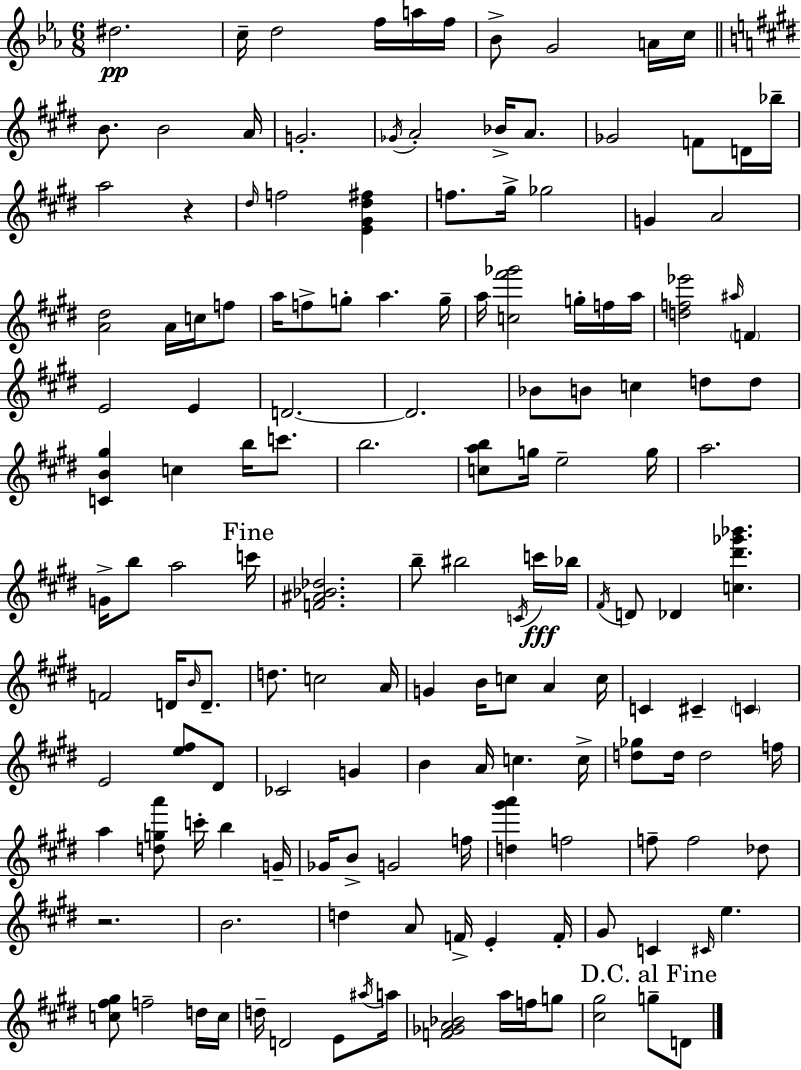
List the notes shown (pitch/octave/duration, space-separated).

D#5/h. C5/s D5/h F5/s A5/s F5/s Bb4/e G4/h A4/s C5/s B4/e. B4/h A4/s G4/h. {Gb4/s} A4/h Bb4/s A4/e. Gb4/h F4/e D4/s Bb5/s A5/h R/q {D#5/s} F5/h [E4,G#4,D#5,F#5]/q F5/e. G#5/s Gb5/h G4/q A4/h [A4,D#5]/h A4/s C5/s F5/e A5/s F5/e G5/e A5/q. G5/s A5/s [C5,F#6,Gb6]/h G5/s F5/s A5/s [D5,F5,Eb6]/h {A#5/s} F4/q E4/h E4/q D4/h. D4/h. Bb4/e B4/e C5/q D5/e D5/e [C4,B4,G#5]/q C5/q B5/s C6/e. B5/h. [C5,A5,B5]/e G5/s E5/h G5/s A5/h. G4/s B5/e A5/h C6/s [F4,A#4,Bb4,Db5]/h. B5/e B#5/h {C4/s} C6/s Bb5/s {F#4/s} D4/e Db4/q [C5,D#6,Gb6,Bb6]/q. F4/h D4/s {B4/s} D4/e. D5/e. C5/h A4/s G4/q B4/s C5/e A4/q C5/s C4/q C#4/q C4/q E4/h [E5,F#5]/e D#4/e Cb4/h G4/q B4/q A4/s C5/q. C5/s [D5,Gb5]/e D5/s D5/h F5/s A5/q [D5,G5,A6]/e C6/s B5/q G4/s Gb4/s B4/e G4/h F5/s [D5,G#6,A6]/q F5/h F5/e F5/h Db5/e R/h. B4/h. D5/q A4/e F4/s E4/q F4/s G#4/e C4/q {C#4/s} E5/q. [C5,F#5,G#5]/e F5/h D5/s C5/s D5/s D4/h E4/e {A#5/s} A5/s [F4,Gb4,A4,Bb4]/h A5/s F5/s G5/e [C#5,G#5]/h G5/e D4/e